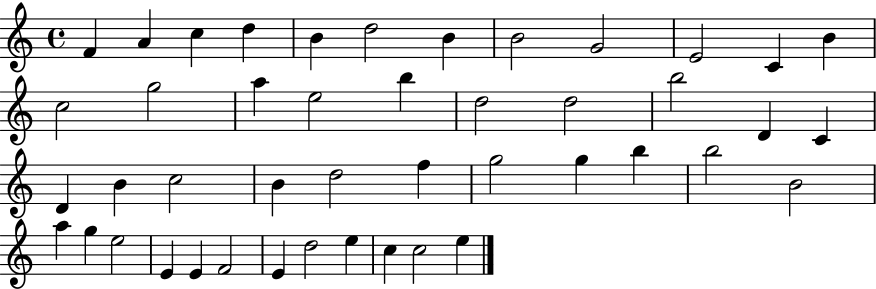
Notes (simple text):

F4/q A4/q C5/q D5/q B4/q D5/h B4/q B4/h G4/h E4/h C4/q B4/q C5/h G5/h A5/q E5/h B5/q D5/h D5/h B5/h D4/q C4/q D4/q B4/q C5/h B4/q D5/h F5/q G5/h G5/q B5/q B5/h B4/h A5/q G5/q E5/h E4/q E4/q F4/h E4/q D5/h E5/q C5/q C5/h E5/q